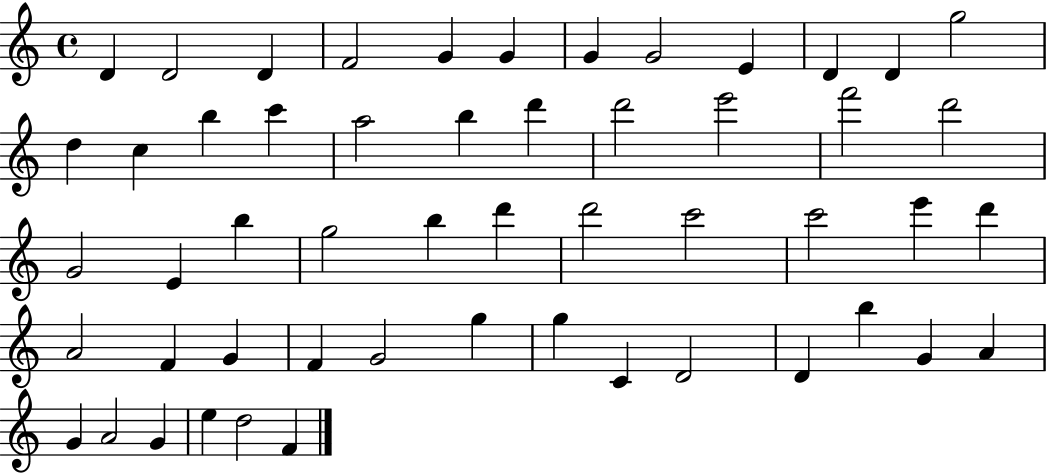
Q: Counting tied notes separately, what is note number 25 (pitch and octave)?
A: E4